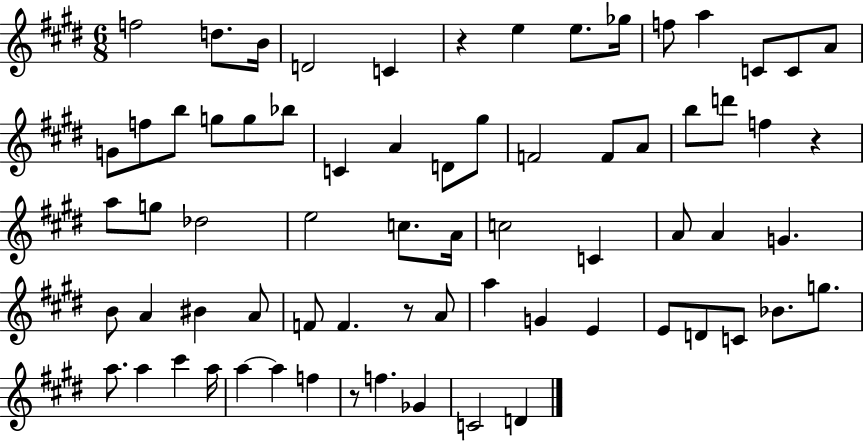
X:1
T:
M:6/8
L:1/8
K:E
=f4 =d3/2 B/2 | =D4 =C2 | z2 e2 e3/2 _g/2 | =f a2 =C =C A |
=G =f b =g =g _b | =C2 A2 =D g | =F4 =F A | b =d' =f2 z2 |
a =g _d4 | e4 =c3/2 A/2 | =c4 =C2 | A A2 =G3 |
B A2 ^B2 A | =F =F3 z A | a2 =G2 E2 | E =D =C _B3/2 =g3/2 |
a3/2 a2 c'2 a/2 | a2- a2 =f2 | z =f3 _G2 | =C4 =D2 |]